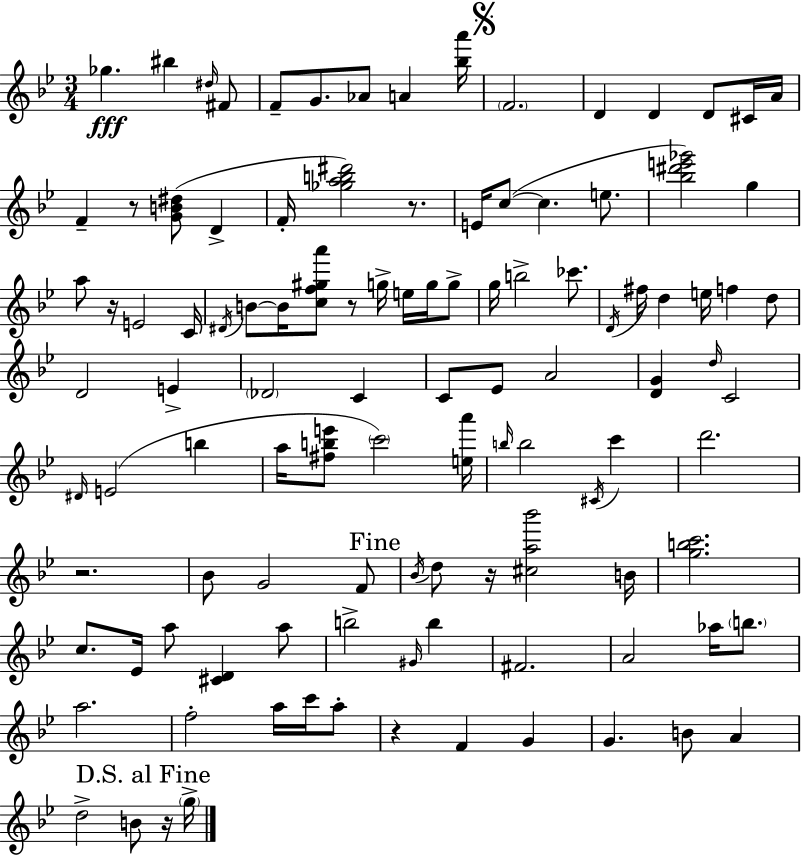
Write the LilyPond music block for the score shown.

{
  \clef treble
  \numericTimeSignature
  \time 3/4
  \key g \minor
  ges''4.\fff bis''4 \grace { dis''16 } fis'8 | f'8-- g'8. aes'8 a'4 <bes'' a'''>16 | \mark \markup { \musicglyph "scripts.segno" } \parenthesize f'2. | d'4 d'4 d'8 cis'16 a'16 | \break f'4-- r8 <g' b' dis''>8( d'4-> | f'16-. <ges'' a'' b'' dis'''>2) r8. | e'16 c''8~( c''4. e''8. | <bes'' dis''' e''' ges'''>2) g''4 | \break a''8 r16 e'2 c'16 | \acciaccatura { dis'16 } b'8~ b'16 <c'' f'' gis'' a'''>8 r8 g''16-> e''16 g''16 g''8-> | g''16 b''2-> ces'''8. | \acciaccatura { d'16 } fis''16 d''4 e''16 f''4 d''8 | \break d'2 e'4-> | \parenthesize des'2 c'4 | c'8 ees'8 a'2 | <d' g'>4 \grace { d''16 } c'2 | \break \grace { dis'16 } e'2( b''4 | a''16 <fis'' b'' e'''>8 \parenthesize c'''2) <e'' a'''>16 | \grace { b''16 } b''2 \acciaccatura { cis'16 } c'''4 | d'''2. | \break r2. | bes'8 g'2 f'8 | \once \override Score.RehearsalMark.break-visibility = #begin-of-line-invisible \once \override Score.RehearsalMark.self-alignment-X = #RIGHT \mark "Fine" \acciaccatura { bes'16 } d''8 r16 <cis'' a'' bes'''>2 b'16 | <g'' b'' c'''>2. | \break c''8. ees'16 a''8 <cis' d'>4 a''8 | b''2-> \grace { gis'16 } b''4 | fis'2. | a'2 aes''16 \parenthesize b''8. | \break a''2. | f''2-. a''16 c'''16 a''8-. | r4 f'4 g'4 | g'4. b'8 a'4 | \break d''2-> b'8 r16 \parenthesize g''16-> | \once \override Score.RehearsalMark.break-visibility = #begin-of-line-invisible \once \override Score.RehearsalMark.self-alignment-X = #RIGHT \mark "D.S. al Fine" \bar "|."
}